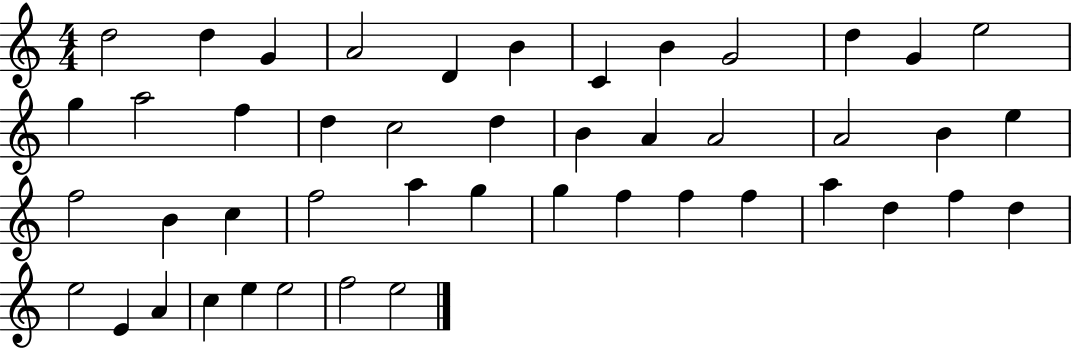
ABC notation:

X:1
T:
M:4/4
L:1/8
K:C
d4 d2 G2 | A4 D2 B2 | C2 B2 G4 | d2 G2 e4 |
g2 a4 f2 | d2 c4 d2 | B2 A2 A4 | A4 B2 e2 |
f4 B2 c2 | f4 a2 g2 | g2 f2 f2 f2 | a2 d2 f2 d2 |
e4 E2 A2 | c2 e2 e4 | f4 e4 |]